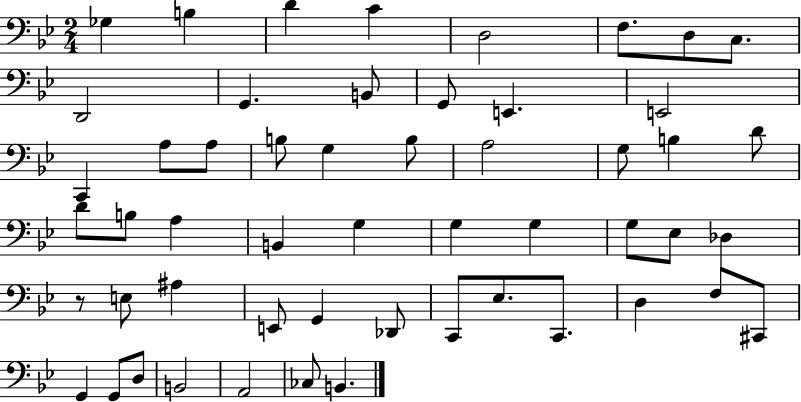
Gb3/q B3/q D4/q C4/q D3/h F3/e. D3/e C3/e. D2/h G2/q. B2/e G2/e E2/q. E2/h C2/q A3/e A3/e B3/e G3/q B3/e A3/h G3/e B3/q D4/e D4/e B3/e A3/q B2/q G3/q G3/q G3/q G3/e Eb3/e Db3/q R/e E3/e A#3/q E2/e G2/q Db2/e C2/e Eb3/e. C2/e. D3/q F3/e C#2/e G2/q G2/e D3/e B2/h A2/h Cb3/e B2/q.